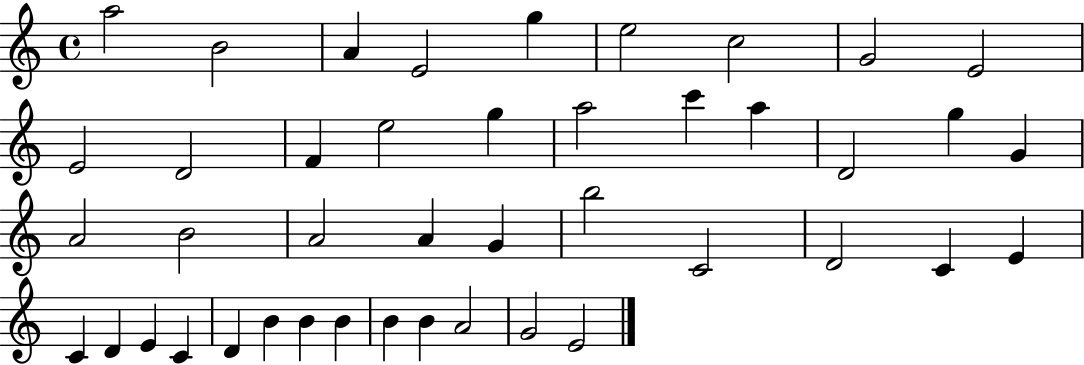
X:1
T:
M:C
L:1/8
K:C
a4 B4 | A2 E4 g2 | e4 c4 | G4 E4 |
E4 D4 | F2 e4 g2 | a4 c'2 a2 | D4 g2 G2 |
A4 B4 | A4 A2 G2 | b4 C4 | D4 C2 E2 |
C2 D2 E2 C2 | D2 B2 B2 B2 | B2 B2 A4 | G4 E4 |]